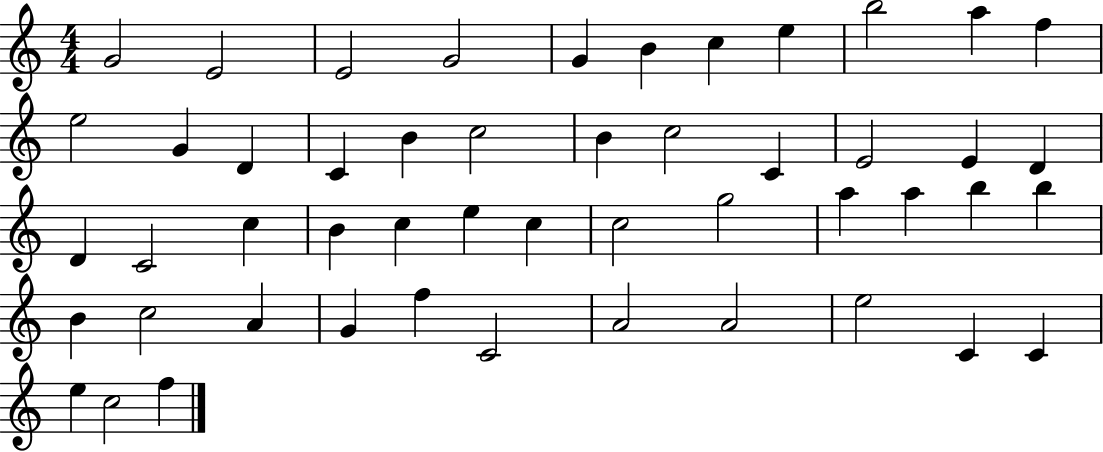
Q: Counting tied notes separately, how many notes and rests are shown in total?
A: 50